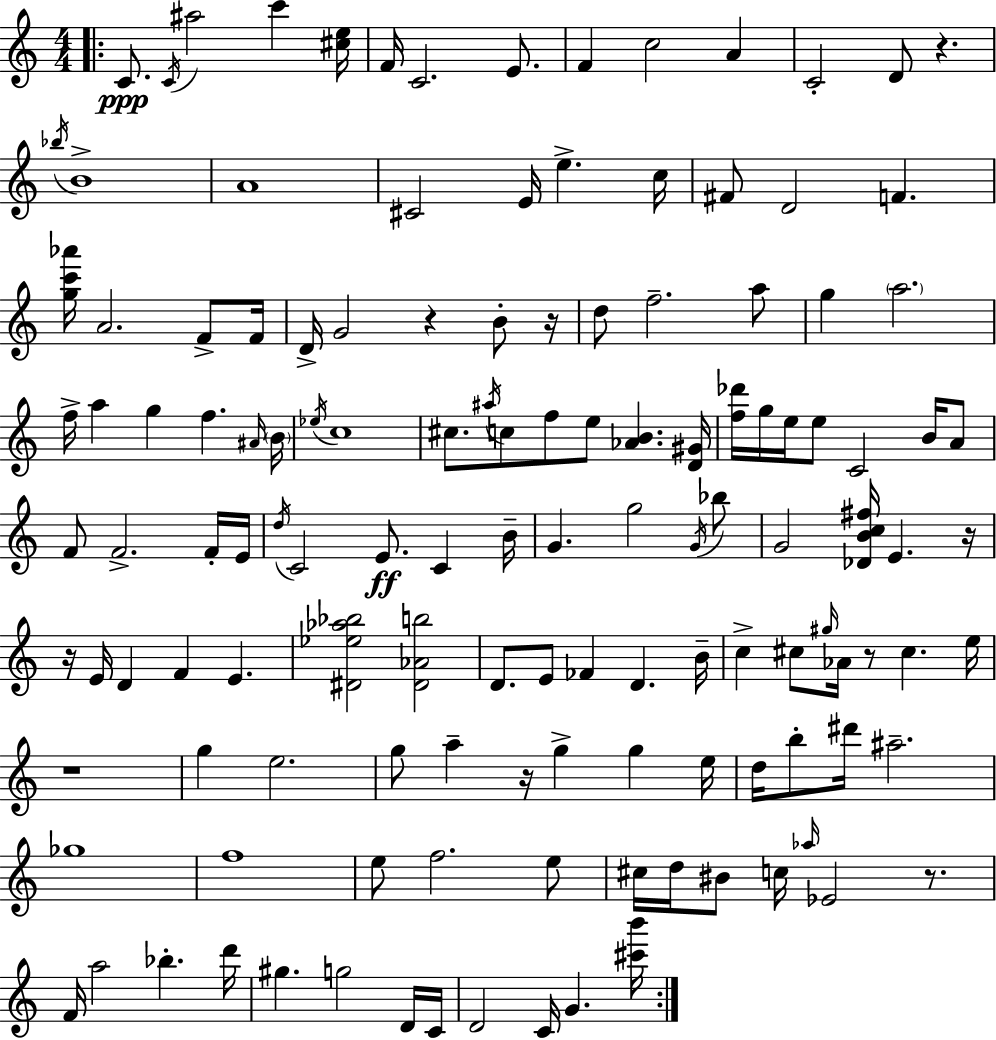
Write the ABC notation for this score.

X:1
T:
M:4/4
L:1/8
K:Am
|: !ppp!C3/2 {/C/2} ^a4 c'2 [^ce]/2 | F/2 C6 E3/2 | F2 c4 A2 | .C4 D z3 |
{/_b/2} !accent!=B8 | A8 | ^C4 E/2 !accent!e3 =c/2 | ^F D4 =F3 |
[gc'_a']/2 =A6 !accent!F F/2 | !accent!D/2 G4 z2 .B z/2 | d !tenuto!f6 a | g2 a6 |
!accent!f/2 a2 g2 f3 {^A/2} B/2 | {/_e/2} c8 | ^c3/2 {/^a/2} =c f e [_AB]3 [D^G]/2 | [f_d']/2 g/2 e/2 e C4 B/2 A |
F !accent!F6 .F/2 E/2 | {/d/2} C4 !ff!E3/2 C2 !tenuto!B/2 | G3 g4 {/G/2} _b | G4 [_DBc^f]/2 E3 z/2 |
z/2 E/2 D2 F2 E3 | [^D_e_a_b]4 [^D_A=b]4 | D3/2 E _F2 D3 !tenuto!B/2 | !accent!c2 ^c {^g/2} _A/2 z ^c3 e/2 |
z8 | g2 e6 | g !tenuto!a2 z/2 !accent!g2 g2 e/2 | d/2 .b ^d'/2 !tenuto!^a6 |
_g8 | f8 | e f6 e | ^c/2 d/2 ^B =c/2 {_a/2} _E4 z3/2 |
F/2 a4 ._b3 d'/2 | ^g3 =g4 D/2 C/2 | D4 C/2 G3 [^c'b']/2 :|